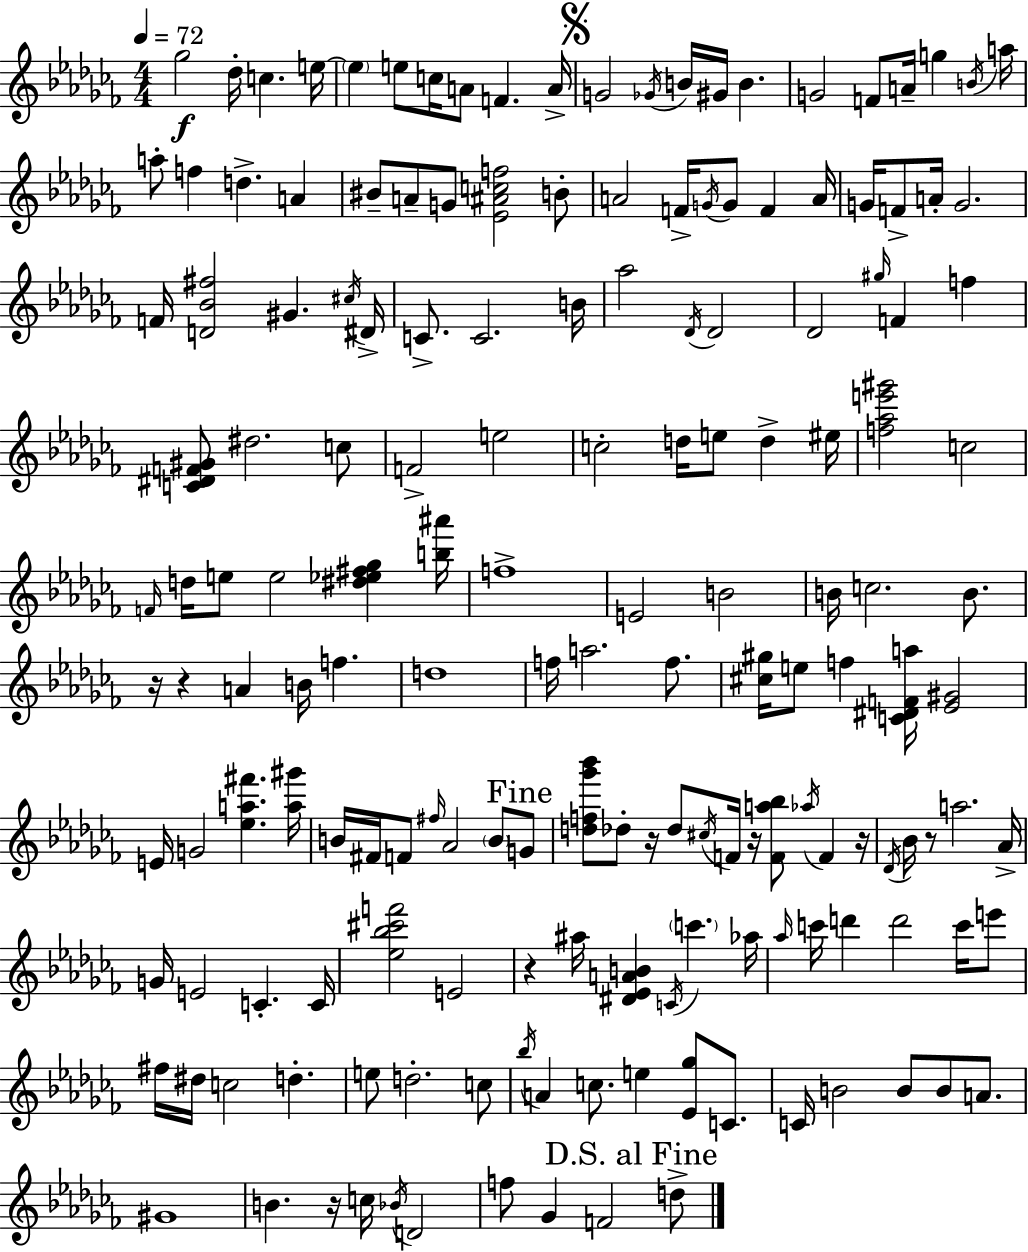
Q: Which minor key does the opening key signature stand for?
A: Ab minor